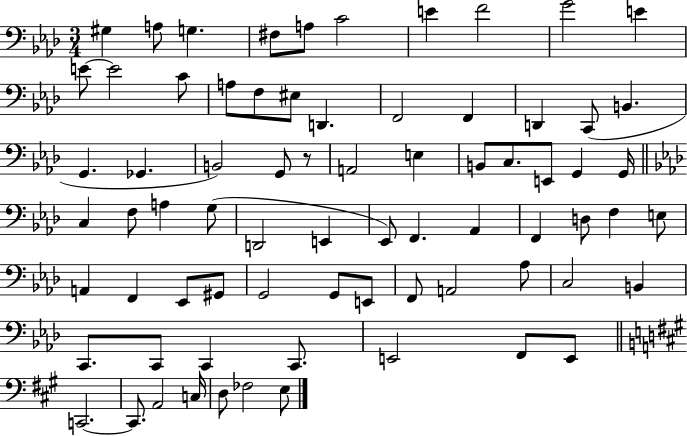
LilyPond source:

{
  \clef bass
  \numericTimeSignature
  \time 3/4
  \key aes \major
  gis4 a8 g4. | fis8 a8 c'2 | e'4 f'2 | g'2 e'4 | \break e'8~ e'2 c'8 | a8 f8 eis8 d,4. | f,2 f,4 | d,4 c,8( b,4. | \break g,4. ges,4. | b,2) g,8 r8 | a,2 e4 | b,8 c8. e,8 g,4 g,16 | \break \bar "||" \break \key aes \major c4 f8 a4 g8( | d,2 e,4 | ees,8) f,4. aes,4 | f,4 d8 f4 e8 | \break a,4 f,4 ees,8 gis,8 | g,2 g,8 e,8 | f,8 a,2 aes8 | c2 b,4 | \break c,8. c,8 c,4 c,8. | e,2 f,8 e,8 | \bar "||" \break \key a \major c,2.~ | c,8. a,2 c16 | d8 fes2 e8 | \bar "|."
}